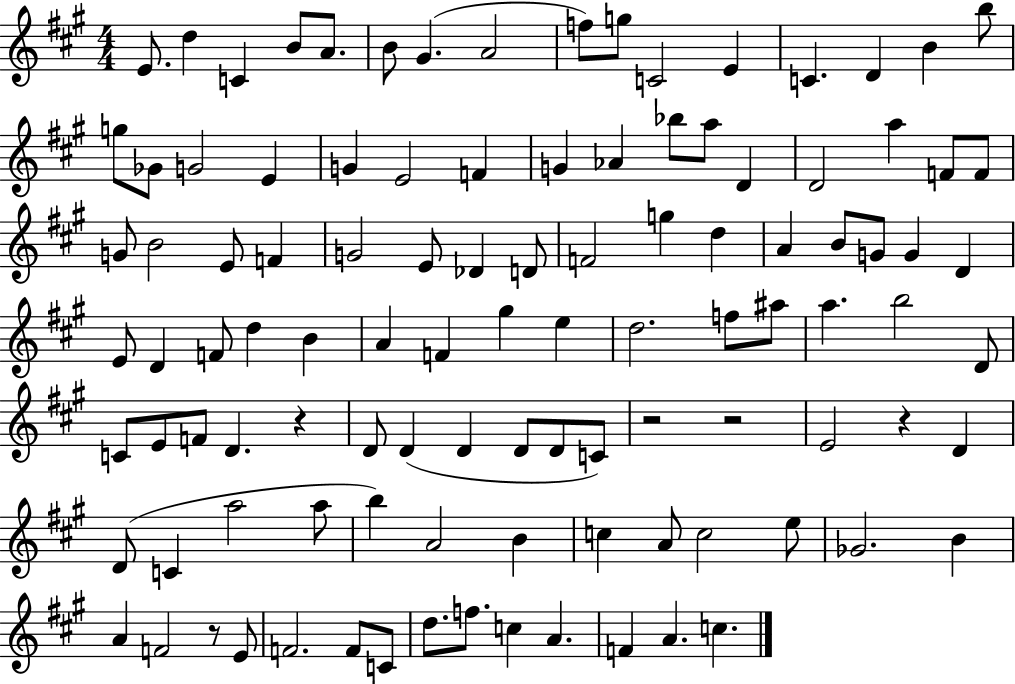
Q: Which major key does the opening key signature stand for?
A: A major